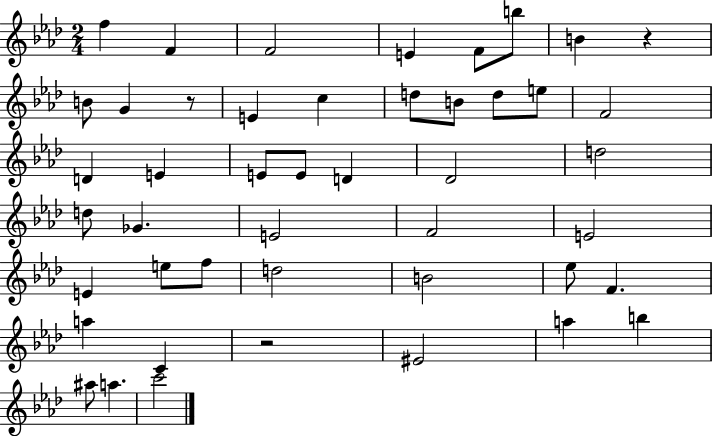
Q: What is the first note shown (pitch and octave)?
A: F5